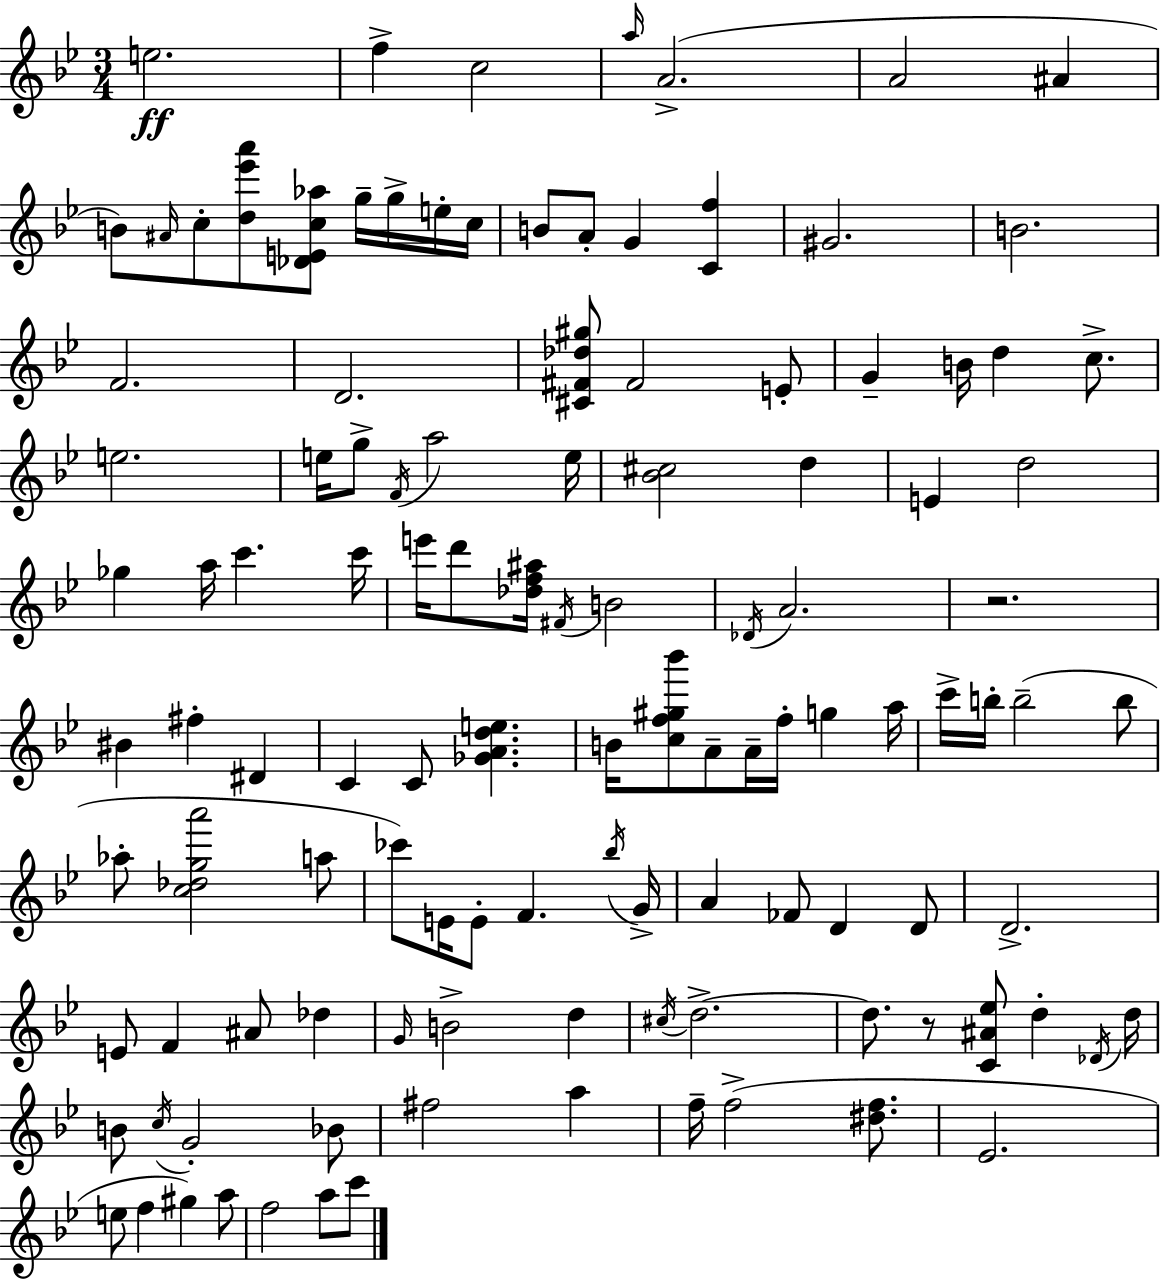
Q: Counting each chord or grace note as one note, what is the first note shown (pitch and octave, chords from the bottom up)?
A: E5